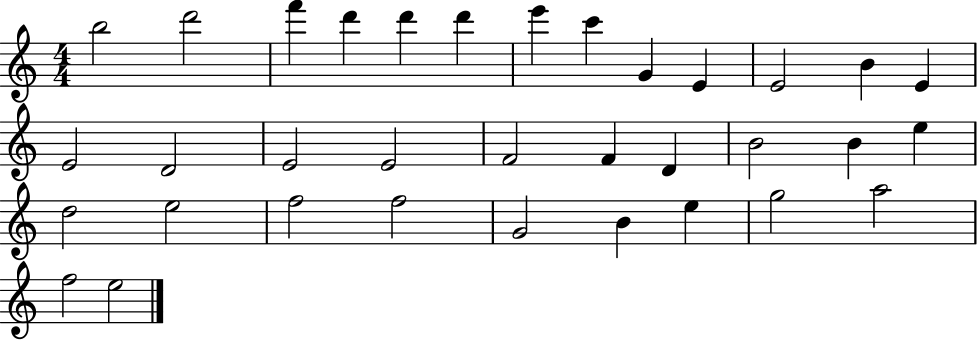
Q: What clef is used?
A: treble